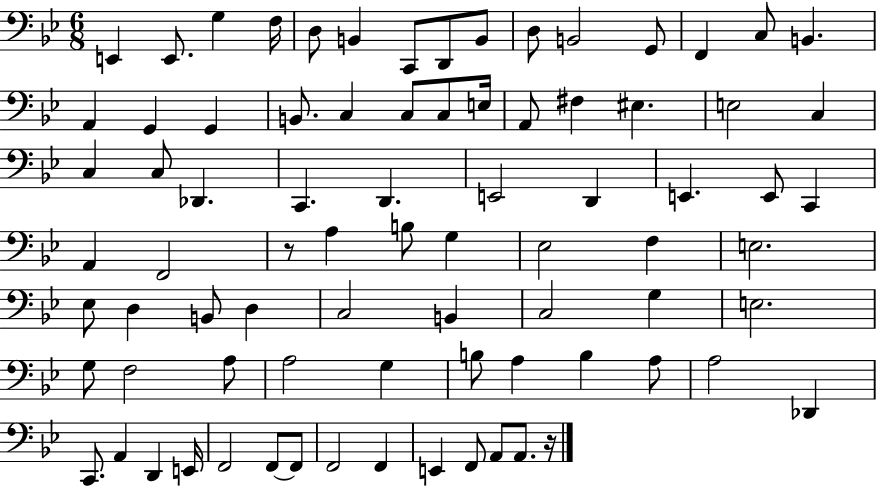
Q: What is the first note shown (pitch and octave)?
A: E2